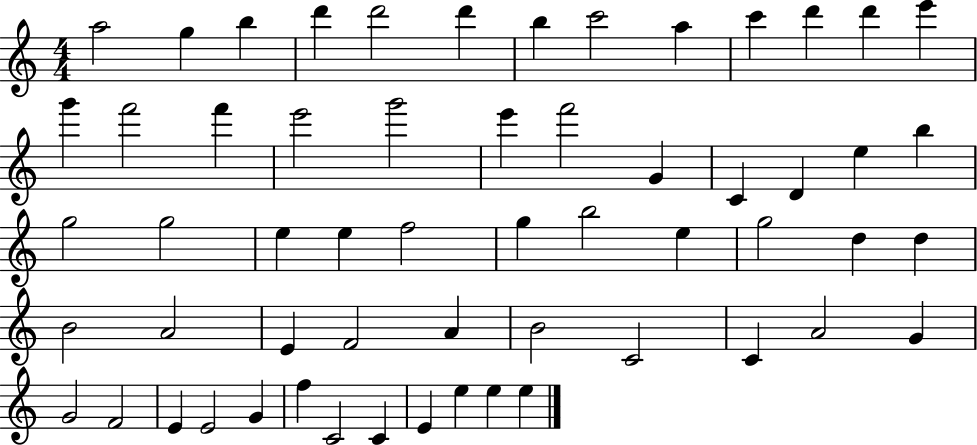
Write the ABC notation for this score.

X:1
T:
M:4/4
L:1/8
K:C
a4 g2 b2 | d'2 d'4 d'2 | b2 c'4 a2 | c'2 d'2 d'2 e'2 |
g'2 f'4 f'2 | e'4 g'4 | e'2 f'4 G2 | C2 D2 e2 b2 |
g4 g4 | e2 e2 f4 | g2 b4 e2 | g4 d2 d2 |
B4 A4 | E2 F4 A2 | B4 C4 | C2 A4 G2 |
G4 F4 | E2 E4 G2 | f2 C4 C2 | E2 e2 e2 e2 |]